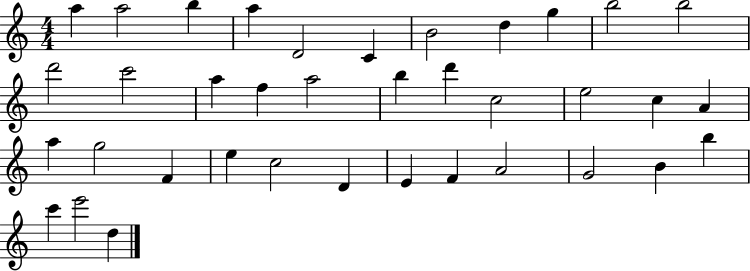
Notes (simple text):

A5/q A5/h B5/q A5/q D4/h C4/q B4/h D5/q G5/q B5/h B5/h D6/h C6/h A5/q F5/q A5/h B5/q D6/q C5/h E5/h C5/q A4/q A5/q G5/h F4/q E5/q C5/h D4/q E4/q F4/q A4/h G4/h B4/q B5/q C6/q E6/h D5/q